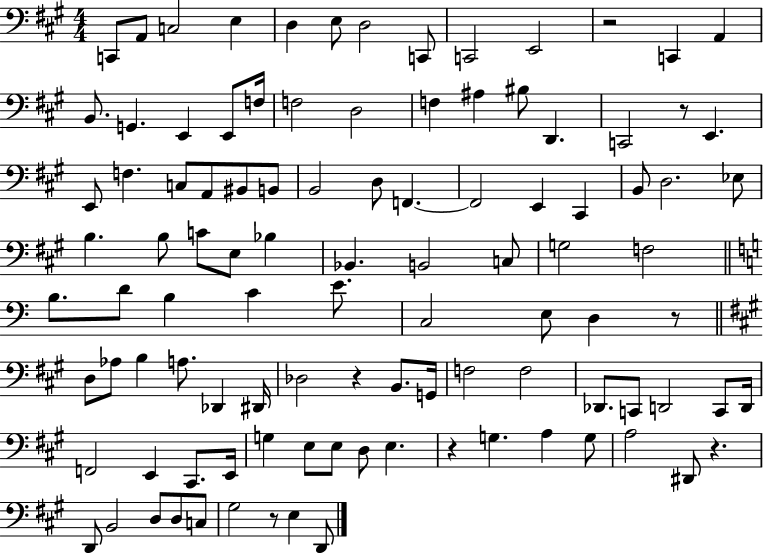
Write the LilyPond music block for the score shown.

{
  \clef bass
  \numericTimeSignature
  \time 4/4
  \key a \major
  c,8 a,8 c2 e4 | d4 e8 d2 c,8 | c,2 e,2 | r2 c,4 a,4 | \break b,8. g,4. e,4 e,8 f16 | f2 d2 | f4 ais4 bis8 d,4. | c,2 r8 e,4. | \break e,8 f4. c8 a,8 bis,8 b,8 | b,2 d8 f,4.~ | f,2 e,4 cis,4 | b,8 d2. ees8 | \break b4. b8 c'8 e8 bes4 | bes,4. b,2 c8 | g2 f2 | \bar "||" \break \key c \major b8. d'8 b4 c'4 e'8. | c2 e8 d4 r8 | \bar "||" \break \key a \major d8 aes8 b4 a8. des,4 dis,16 | des2 r4 b,8. g,16 | f2 f2 | des,8. c,8 d,2 c,8 d,16 | \break f,2 e,4 cis,8. e,16 | g4 e8 e8 d8 e4. | r4 g4. a4 g8 | a2 dis,8 r4. | \break d,8 b,2 d8 d8 c8 | gis2 r8 e4 d,8 | \bar "|."
}